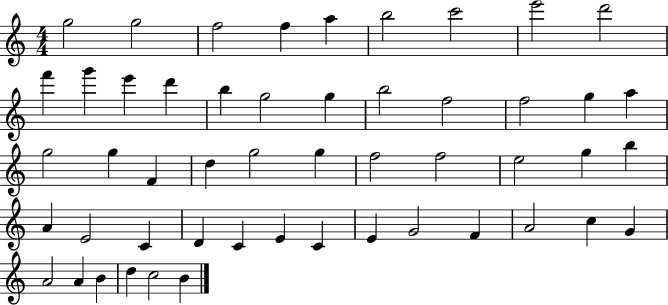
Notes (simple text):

G5/h G5/h F5/h F5/q A5/q B5/h C6/h E6/h D6/h F6/q G6/q E6/q D6/q B5/q G5/h G5/q B5/h F5/h F5/h G5/q A5/q G5/h G5/q F4/q D5/q G5/h G5/q F5/h F5/h E5/h G5/q B5/q A4/q E4/h C4/q D4/q C4/q E4/q C4/q E4/q G4/h F4/q A4/h C5/q G4/q A4/h A4/q B4/q D5/q C5/h B4/q